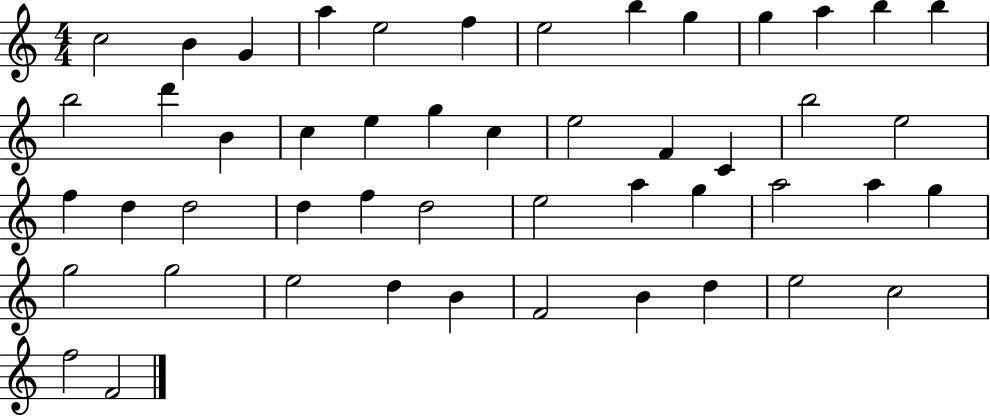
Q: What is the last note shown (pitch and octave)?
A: F4